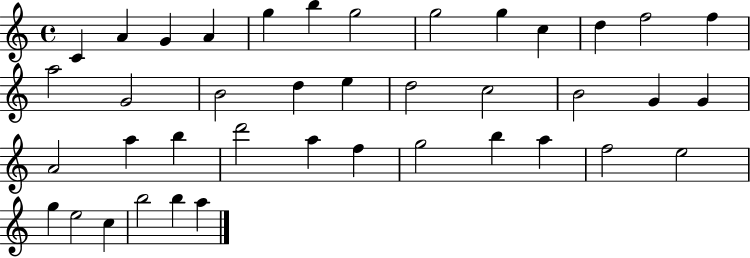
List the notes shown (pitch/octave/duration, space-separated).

C4/q A4/q G4/q A4/q G5/q B5/q G5/h G5/h G5/q C5/q D5/q F5/h F5/q A5/h G4/h B4/h D5/q E5/q D5/h C5/h B4/h G4/q G4/q A4/h A5/q B5/q D6/h A5/q F5/q G5/h B5/q A5/q F5/h E5/h G5/q E5/h C5/q B5/h B5/q A5/q